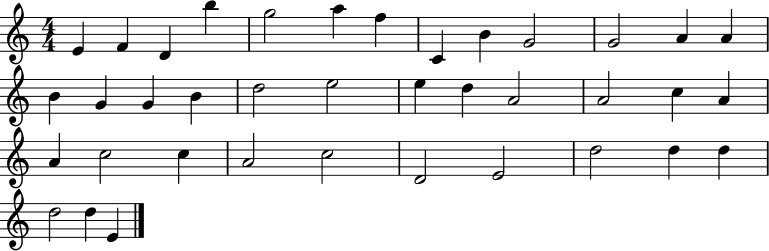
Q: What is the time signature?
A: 4/4